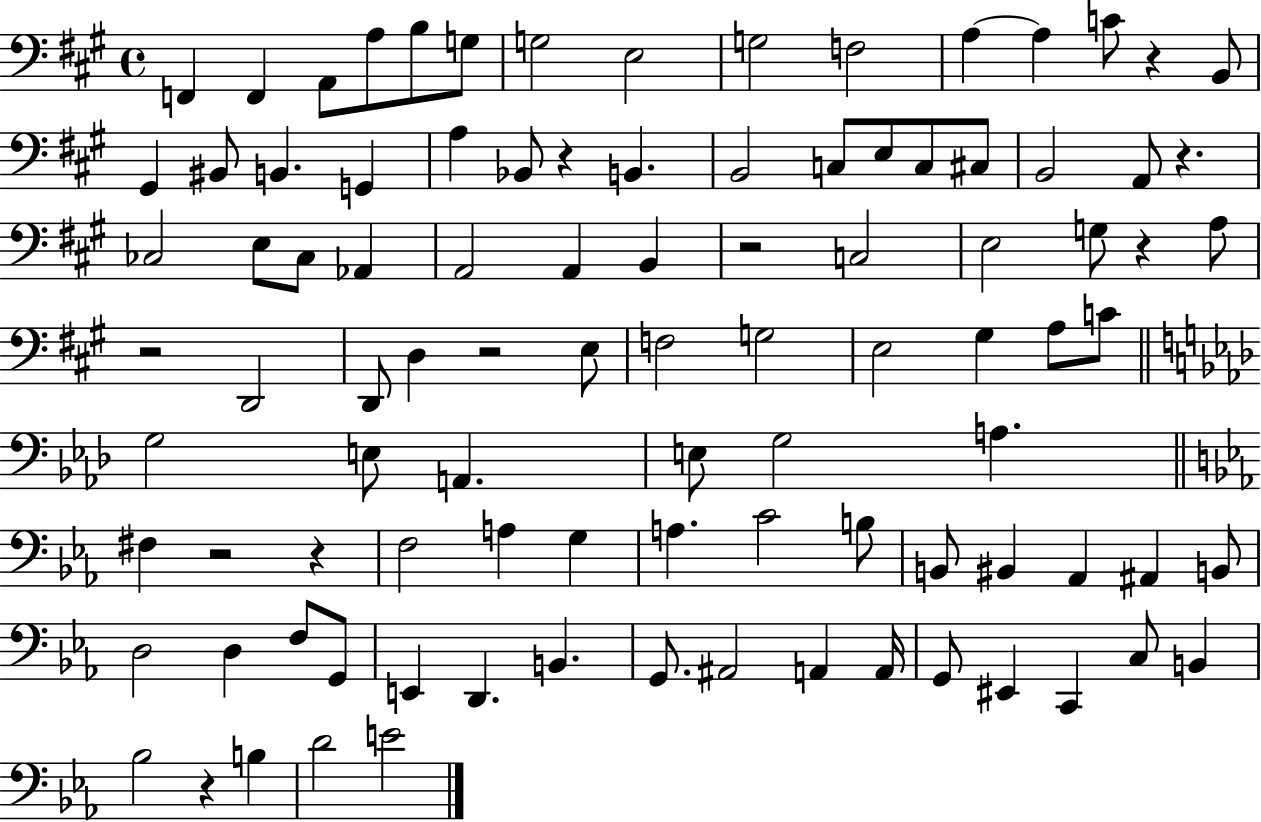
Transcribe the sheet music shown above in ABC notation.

X:1
T:
M:C
L:1/8
K:A clef=bass
=F,,2 =F,,2 A,, A, B, =G, | =G,4 E,4 | =G,4 =F,4 | A,2- A,2 =C z2 B,, |
G,,2 ^B,, =B,,3 =G,,2 | A,2 _B,, z2 =B,,3 | B,,4 =C, E, =C, ^C, | B,,4 A,, z3 |
_C,4 E, _C, _A,,2 | A,,4 A,,2 B,,2 | z4 =C,4 | E,4 =G, z2 A, |
z4 D,,4 | D,, D,2 z4 E, | =F,4 =G,4 | E,4 G,2 A, =C ||
K:Fm clef=bass
G,4 =E, =A,,3 | =E, G,4 =A,3 ||
K:Eb clef=bass
^F,2 z4 z2 | F,4 =A,2 G,2 | =A,3 C4 =B, | =B,, ^B,,2 A,,2 ^A,,2 =B,, |
D,4 D,2 F, G,, | =E,,2 D,,3 =B,,3 | G,,3/2 ^A,,4 =A,,2 =A,,/2 | G,, ^E,,2 C,,2 C, =B,,2 |
B,4 z2 =B,2 | D4 =E4 |]